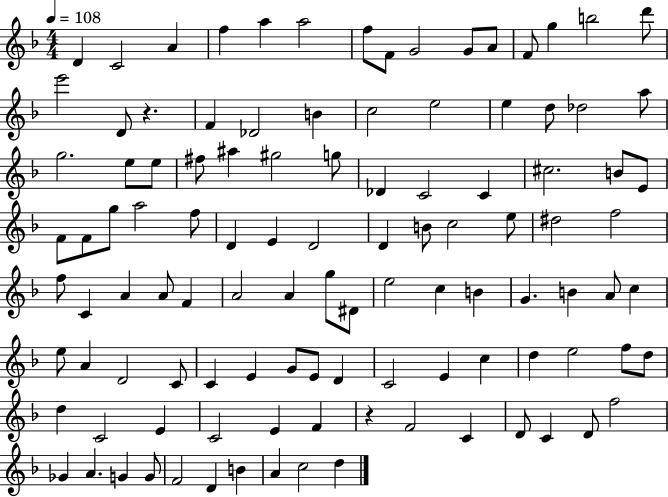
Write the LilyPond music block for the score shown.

{
  \clef treble
  \numericTimeSignature
  \time 4/4
  \key f \major
  \tempo 4 = 108
  d'4 c'2 a'4 | f''4 a''4 a''2 | f''8 f'8 g'2 g'8 a'8 | f'8 g''4 b''2 d'''8 | \break e'''2 d'8 r4. | f'4 des'2 b'4 | c''2 e''2 | e''4 d''8 des''2 a''8 | \break g''2. e''8 e''8 | fis''8 ais''4 gis''2 g''8 | des'4 c'2 c'4 | cis''2. b'8 e'8 | \break f'8 f'8 g''8 a''2 f''8 | d'4 e'4 d'2 | d'4 b'8 c''2 e''8 | dis''2 f''2 | \break f''8 c'4 a'4 a'8 f'4 | a'2 a'4 g''8 dis'8 | e''2 c''4 b'4 | g'4. b'4 a'8 c''4 | \break e''8 a'4 d'2 c'8 | c'4 e'4 g'8 e'8 d'4 | c'2 e'4 c''4 | d''4 e''2 f''8 d''8 | \break d''4 c'2 e'4 | c'2 e'4 f'4 | r4 f'2 c'4 | d'8 c'4 d'8 f''2 | \break ges'4 a'4. g'4 g'8 | f'2 d'4 b'4 | a'4 c''2 d''4 | \bar "|."
}